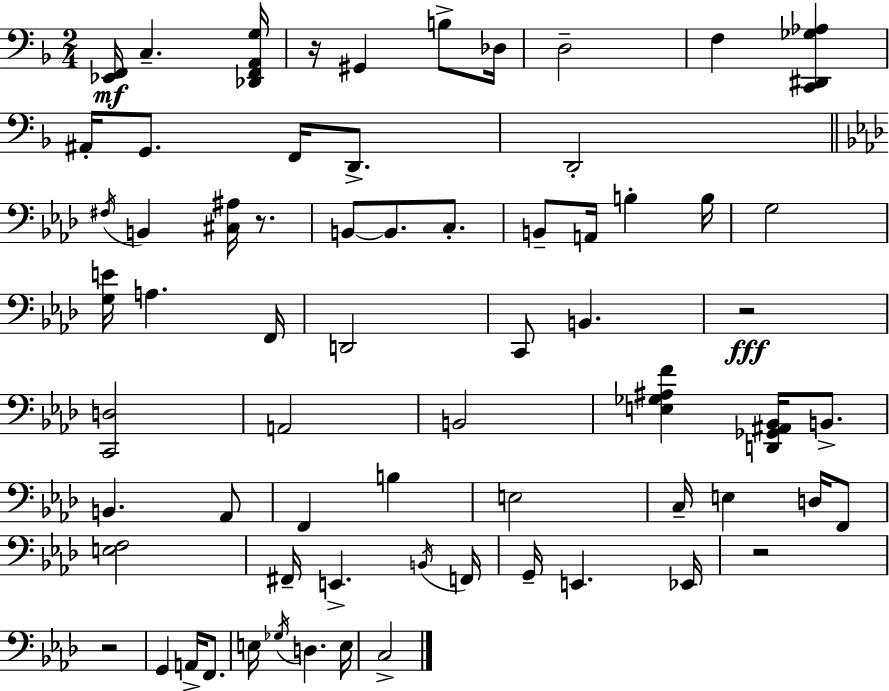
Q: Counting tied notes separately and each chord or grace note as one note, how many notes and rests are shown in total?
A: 67